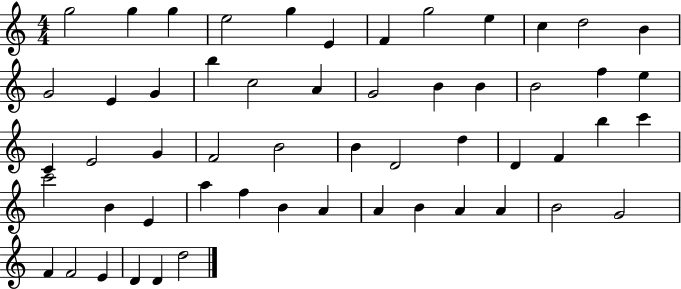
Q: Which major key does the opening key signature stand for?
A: C major